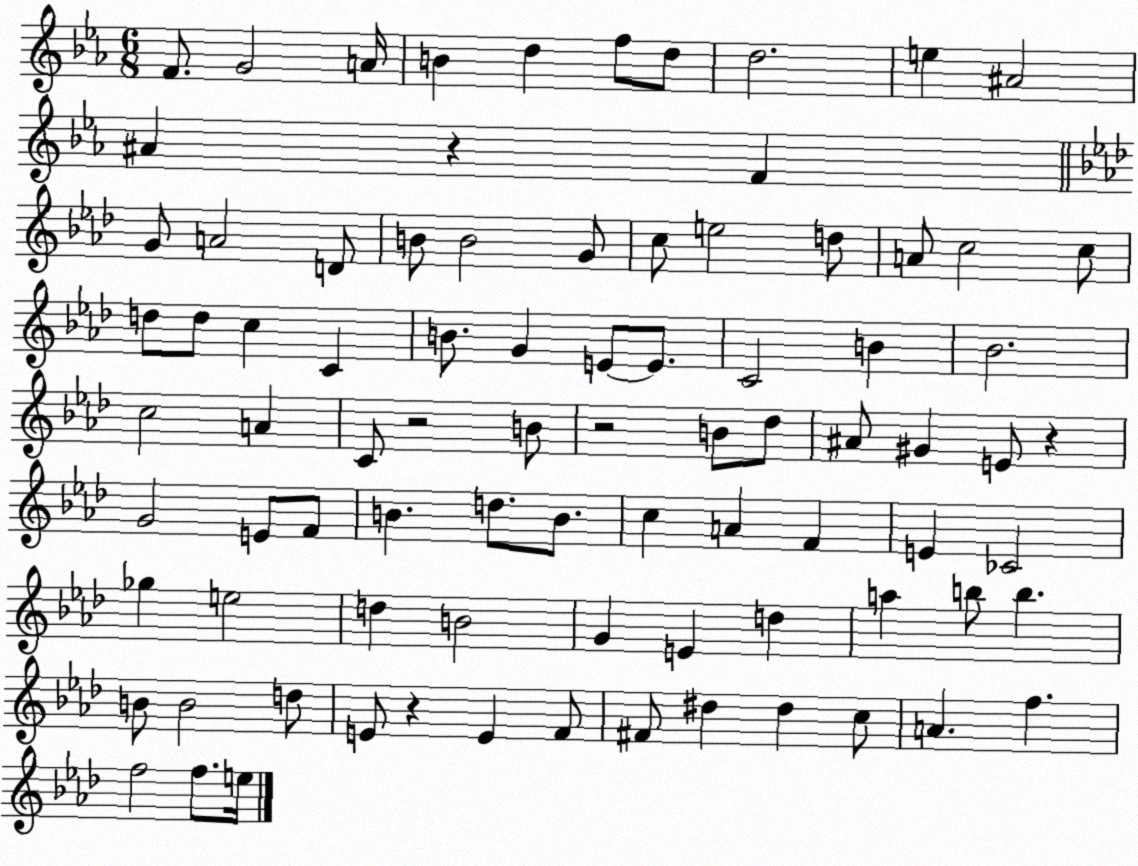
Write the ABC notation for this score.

X:1
T:
M:6/8
L:1/8
K:Eb
F3/2 G4 =A/2 | =B2 d2 f d | d6 | =e2 ^A4 |
^A2 z2 F2 ||
K:Fm
G =A4 =D | =B =B4 G | c =e4 =d | =A c4 c |
=d =d c2 C2 | =B3/2 G2 =E- =E3/2 | C4 =B2 | B6 |
c4 =A2 | C z4 =B | z4 =B d | ^A ^G2 =E z2 |
G4 =E F | =B3 =d3/2 =B3/2 | c2 =A2 F2 | =E2 _C4 |
_g2 =e4 | =d2 =B4 | G2 =E2 =d2 | =a2 =b =b3 |
=B =B4 =d | =E z2 =E2 F | ^F ^d2 ^d2 c | =A3 f3 |
f4 f3/2 =e/2 |]